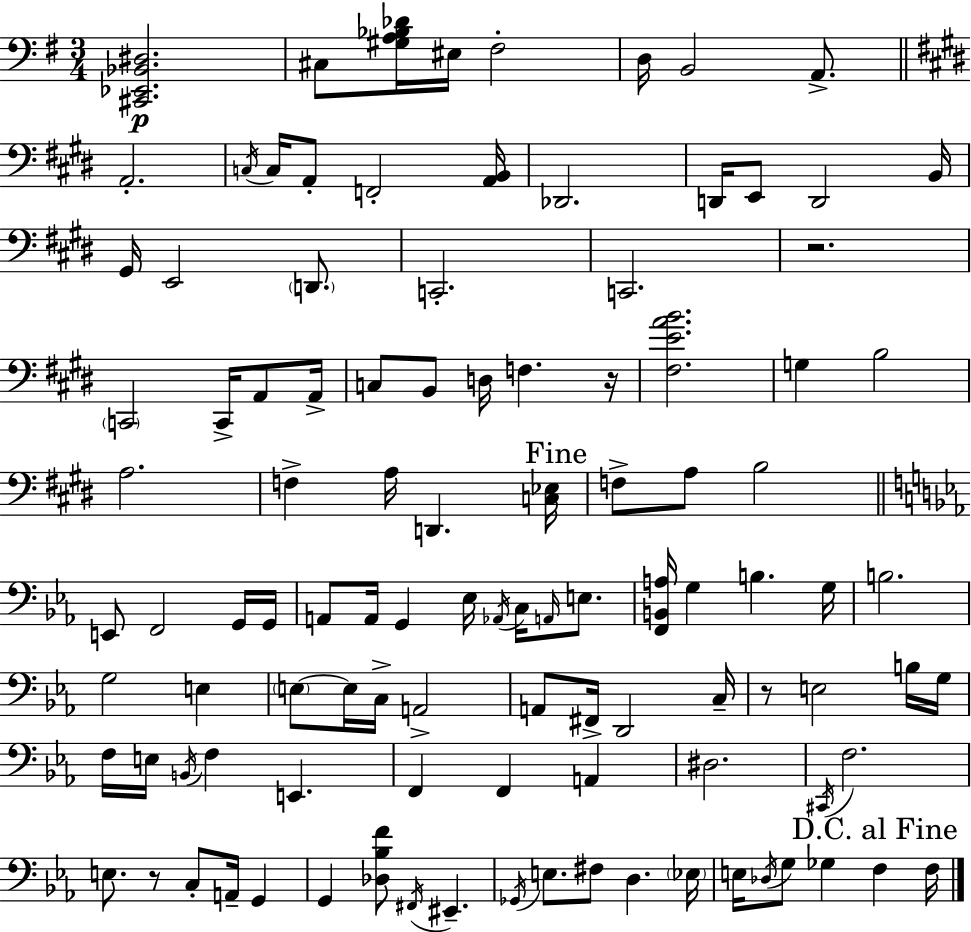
{
  \clef bass
  \numericTimeSignature
  \time 3/4
  \key g \major
  <cis, ees, bes, dis>2.\p | cis8 <gis a bes des'>16 eis16 fis2-. | d16 b,2 a,8.-> | \bar "||" \break \key e \major a,2.-. | \acciaccatura { c16 } c16 a,8-. f,2-. <a, b,>16 | des,2. | d,16 e,8 d,2 b,16 | \break gis,16 e,2 \parenthesize d,8. | c,2.-. | c,2. | r2. | \break \parenthesize c,2 c,16-> a,8 a,16-> | c8 b,8 d16 f4. r16 | <fis e' a' b'>2. | g4 b2 | \break a2. | f4-> a16 d,4. <c ees>16 | \once \override Score.RehearsalMark.break-visibility = #begin-of-line-invisible \once \override Score.RehearsalMark.self-alignment-X = #RIGHT \mark "Fine" f8-> a8 b2 | \bar "||" \break \key ees \major e,8 f,2 g,16 g,16 | a,8 a,16 g,4 ees16 \acciaccatura { aes,16 } c16 \grace { a,16 } e8. | <f, b, a>16 g4 b4. g16 | b2. | \break g2 e4 | \parenthesize e8~ e16 c16-> a,2-> | a,8 fis,16-> d,2 c16-- | r8 e2 b16 g16 | \break f16 e16 \acciaccatura { b,16 } f4 e,4. | f,4 f,4 a,4 | dis2. | \acciaccatura { cis,16 } f2. | \break e8. r8 c8-. a,16-- g,4 | g,4 <des bes f'>8 \acciaccatura { fis,16 } eis,4.-- | \acciaccatura { ges,16 } e8. fis8 d4. \parenthesize ees16 | e16 \acciaccatura { des16 } g8 ges4 f4 f16 | \break \once \override Score.RehearsalMark.break-visibility = #begin-of-line-invisible \once \override Score.RehearsalMark.self-alignment-X = #RIGHT \mark "D.C. al Fine" \bar "|."
}